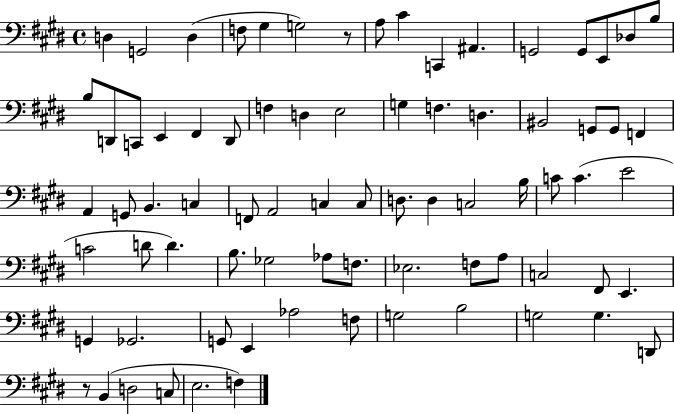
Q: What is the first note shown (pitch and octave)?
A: D3